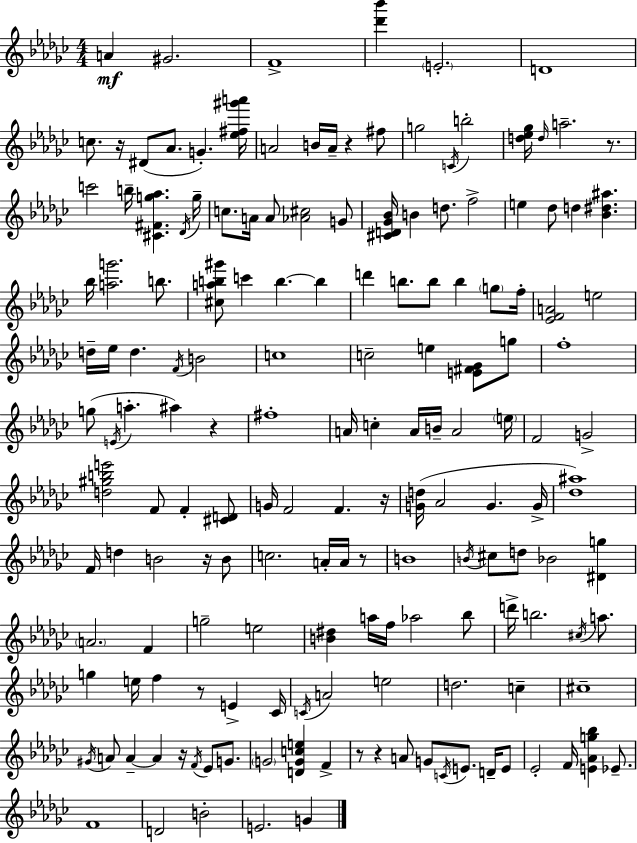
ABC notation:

X:1
T:
M:4/4
L:1/8
K:Ebm
!mf!=A2 ^G6 | !accent!F8 | [d'b']2 .=E6 | =D8 |
=c3/2 z/2 (^D A3/2 .=G3) [e^f^g'=a']/2 | =A4 =B/2 !tenuto!=A/2 z2 ^f | =g4 {/=C/2} .=b4 | [=deg]/2 {=d/2} !tenuto!=a6 z3/2 |
=c'4 !tenuto!=b/2 [^C^F=ga]3 {/D/2} !tenuto!=g/2 | =c3/2 =A/2 =A [_A^c]4 =G | [^C=DGB]/2 =B2 =d3/2 !accent!f4 | =e2 d =d2 [B^d^a]3 |
b/2 [=a=g']6 =b3/2 | [^c=a=b^g'] =c'2 =b3- =b2 | =d'2 =b3/2 =b =b2 =g .f/2 | [EF=A]4 =e4 |
!tenuto!=d/2 e/2 =d3 {/F/2} =B4 | =c8 | !tenuto!=c4 =e2 [=E^FG] =g | .f8 |
(=g {/=E/2} .=a3 ^a2) z2 | .^f8 | =A/2 .=c2 =A/2 !tenuto!=B/2 =A4 =e/2 | F4 !accent!=G4 |
[=d^g=b=e']4 F .F2 [^C=D] | =G/2 F4 F3 z/2 | ([=G=d]/2 A4 =G3 !accent!=G/2 | [d^a]8) |
F/2 =d2 =B4 z/2 =B | =c6 .=A/2 =A/2 z | =B8 | {/=B/2} ^c =d _B4 [^D=g]2 |
=A6 F2 | !tenuto!=g4 =e4 | [=B^d]2 =a/2 f/2 _a4 _b | !accent!=d'/2 =b6 {/^c/2} =a3/2 |
=g2 =e/2 f2 z !accent!=E2 C/2 | {/=C/2} =A4 =e4 | =d6 !tenuto!=c2 | !tenuto!^c8 |
{/^G/2} =A !tenuto!=A2- =A2 z/2 {/F/2} E =G3/2 | =G4 [=D=G=c=e]2 !accent!F2 | z z2 =A =G {/=C/2} =E3/2 !tenuto!=D/2 =E | .E4 F/2 [=EA=gb]2 !tenuto!_E3/2 |
F8 | =D4 .=B4 | =E6 =G2 |]